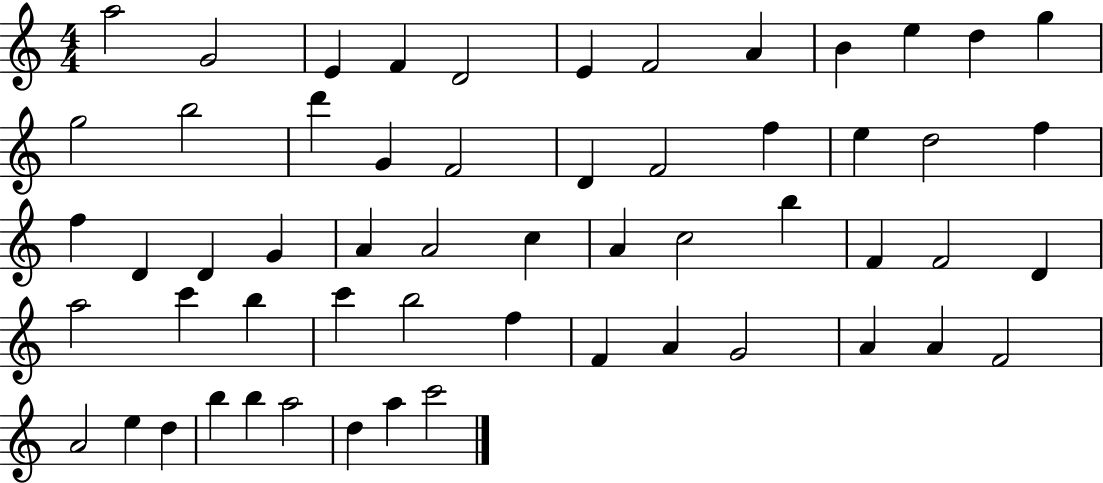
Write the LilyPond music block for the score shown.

{
  \clef treble
  \numericTimeSignature
  \time 4/4
  \key c \major
  a''2 g'2 | e'4 f'4 d'2 | e'4 f'2 a'4 | b'4 e''4 d''4 g''4 | \break g''2 b''2 | d'''4 g'4 f'2 | d'4 f'2 f''4 | e''4 d''2 f''4 | \break f''4 d'4 d'4 g'4 | a'4 a'2 c''4 | a'4 c''2 b''4 | f'4 f'2 d'4 | \break a''2 c'''4 b''4 | c'''4 b''2 f''4 | f'4 a'4 g'2 | a'4 a'4 f'2 | \break a'2 e''4 d''4 | b''4 b''4 a''2 | d''4 a''4 c'''2 | \bar "|."
}